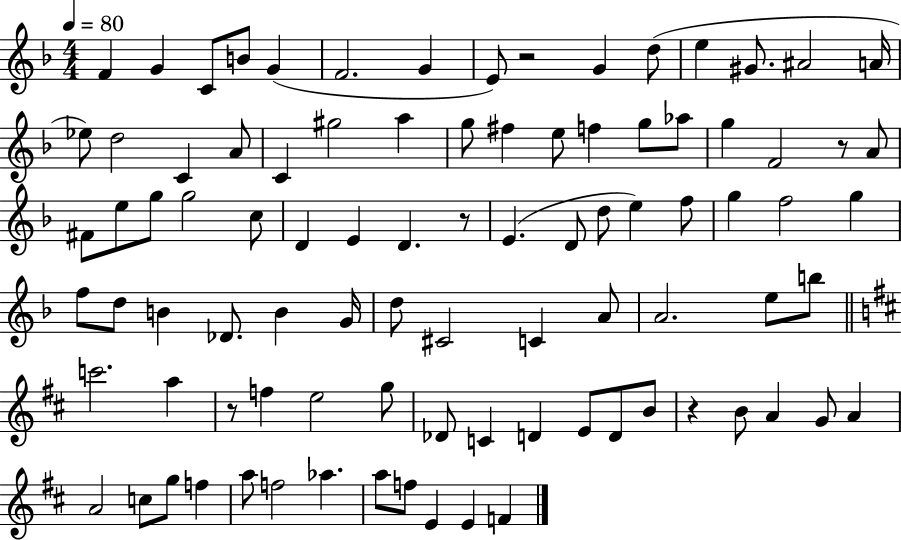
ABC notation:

X:1
T:
M:4/4
L:1/8
Q:1/4=80
K:F
F2 G2 C =B (G2 | F6 G2 | E) z4 G2 (d | e2 ^G3/2 ^A4 =A/2 |
_e) d4 C2 A | C2 ^g4 a2 | g ^f2 e =f2 g _a | g2 F4 z A |
^F e g g4 c | D2 E2 D3 z | (E3 D d e2) f | g2 f4 g2 |
f d =B2 _D3/2 =B2 G/2 | d ^C4 =C2 A | A6 e =b ||
K:D
=c'6 a2 | z =f2 e4 g | _D =C2 =D2 E =D B | z2 B A2 G A2 |
A4 =c g =f2 | a =f4 _a3 | a =f E2 E2 =F2 |]